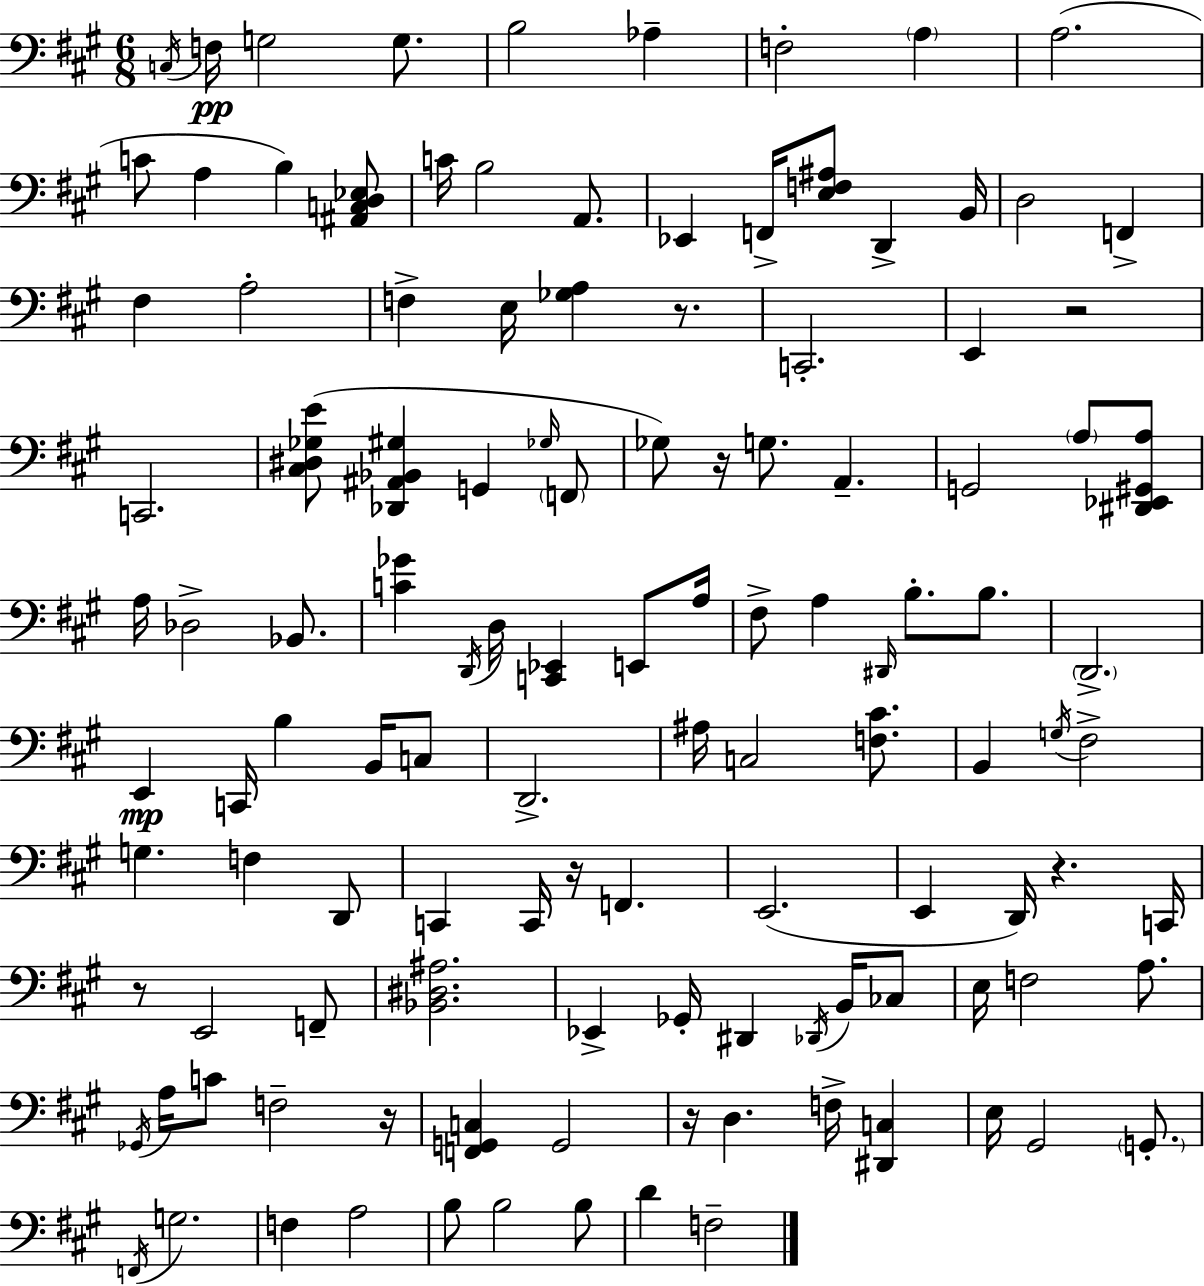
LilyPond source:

{
  \clef bass
  \numericTimeSignature
  \time 6/8
  \key a \major
  \acciaccatura { c16 }\pp f16 g2 g8. | b2 aes4-- | f2-. \parenthesize a4 | a2.( | \break c'8 a4 b4) <ais, c d ees>8 | c'16 b2 a,8. | ees,4 f,16-> <e f ais>8 d,4-> b,16 | d2 f,4-> | \break fis4 a2-. | f4-> e16 <ges a>4 r8. | c,2.-. | e,4 r2 | \break c,2. | <cis dis ges e'>8( <des, ais, bes, gis>4 g,4 \grace { ges16 } \parenthesize f,8 | ges8) r16 g8. a,4.-- | g,2 \parenthesize a8 <dis, ees, gis, a>8 | \break a16 des2-> bes,8. | <c' ges'>4 \acciaccatura { d,16 } d16 <c, ees,>4 e,8 a16 | fis8-> a4 \grace { dis,16 } b8.-. b8. | \parenthesize d,2.-> | \break e,4\mp c,16 b4 b,16 c8 | d,2.-> | ais16 c2 <f cis'>8. | b,4 \acciaccatura { g16 } fis2-> | \break g4. f4 d,8 | c,4 c,16 r16 f,4. | e,2.( | e,4 d,16) r4. c,16 | \break r8 e,2 f,8-- | <bes, dis ais>2. | ees,4-> ges,16-. dis,4 \acciaccatura { des,16 } b,16 ces8 | e16 f2 a8. | \break \acciaccatura { ges,16 } a16 c'8 f2-- r16 | <f, g, c>4 g,2 | r16 d4. f16-> <dis, c>4 | e16 gis,2 \parenthesize g,8.-. | \break \acciaccatura { f,16 } g2. | f4 a2 | b8 b2 b8 | d'4 f2-- | \break \bar "|."
}